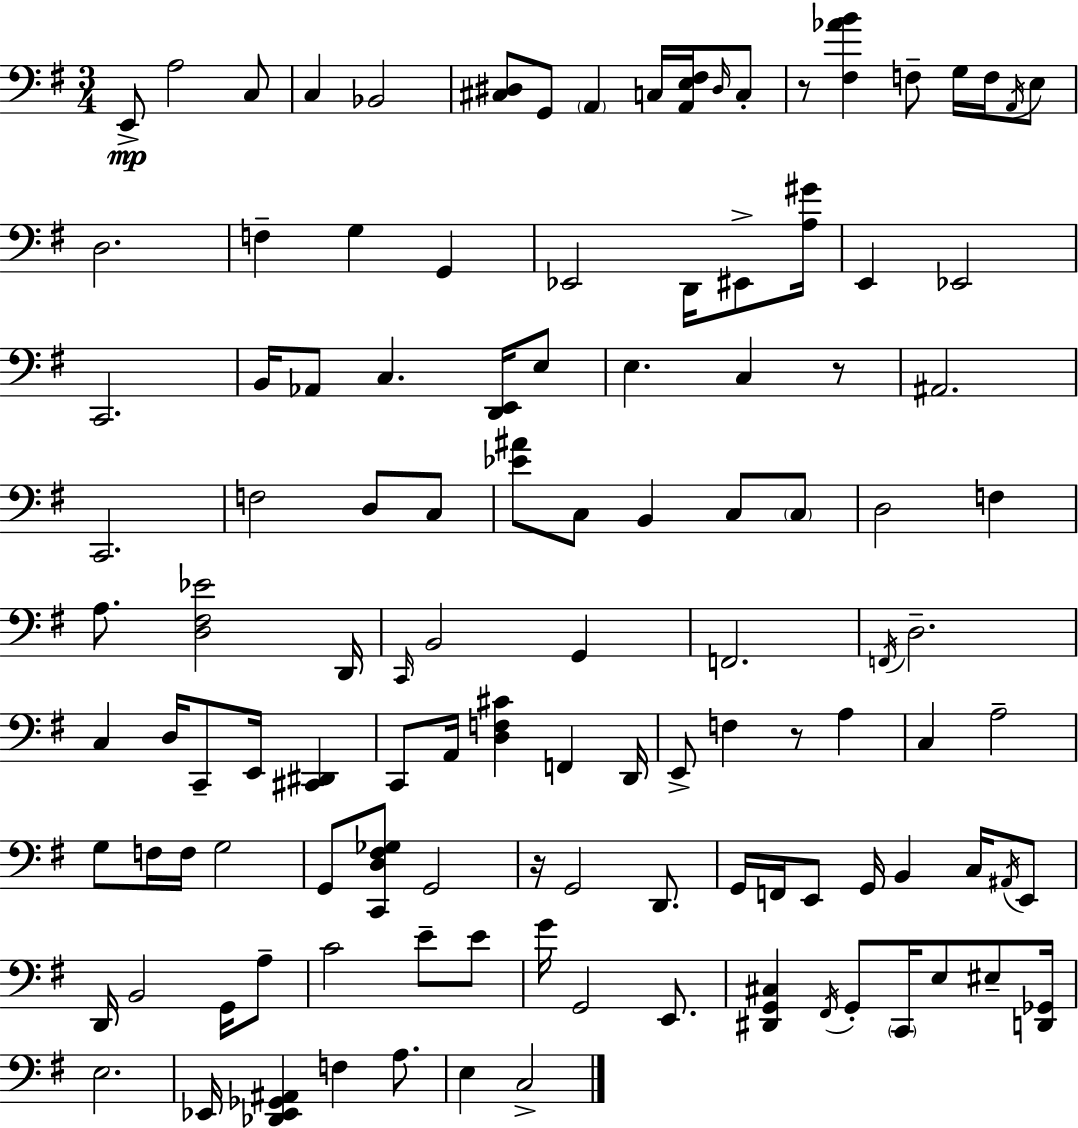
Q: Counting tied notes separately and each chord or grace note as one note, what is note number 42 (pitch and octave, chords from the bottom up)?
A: [Eb4,A#4]